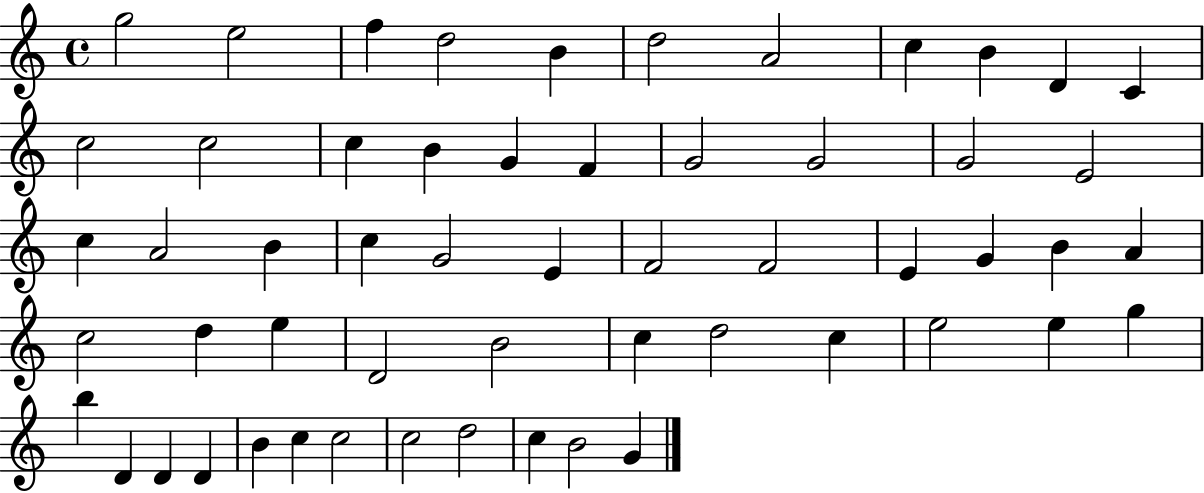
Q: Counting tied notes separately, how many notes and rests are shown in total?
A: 56